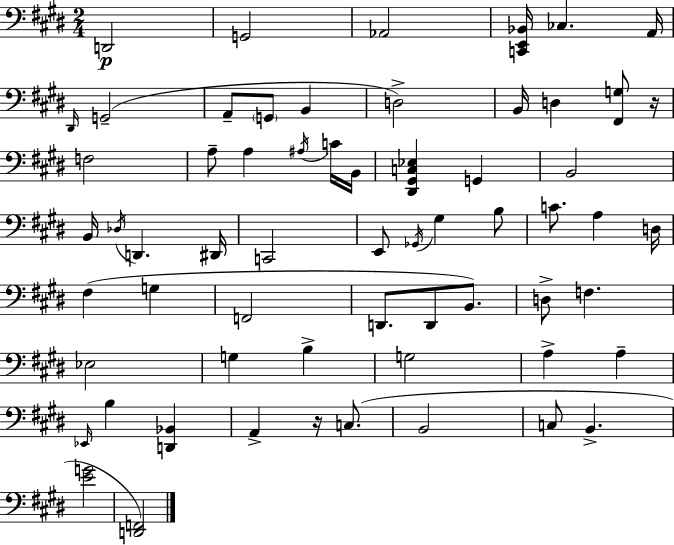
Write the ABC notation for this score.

X:1
T:
M:2/4
L:1/8
K:E clef=bass
!p!=D,,4 | =G,,4 | _A,,4 | [=C,,E,,_B,,]/2 _C,3 A,,/2 |
{D,,/2} (!tenuto!=G,,4 | !tenuto!A,, =G,, B,,2 | !accent!=D,4) | B,,/2 =D,2 [F,,=G,] z/2 |
=F,4 | !tenuto!A, A,2 {/^A,/2} =C/2 B,,/2 | [D,,G,,=C,_E,]2 =G,,2 | B,,4 |
B,,/2 {/_D,/2} =D,,3 ^D,,/2 | =C,,4 | E,, {/_G,,/2} ^G,2 B, | =C3/2 A,2 =D,/2 |
(F,2 =G,2 | =F,,4 | =D,,3/2 =D,, B,,3/2) | !accent!=D, =F,3 |
_E,4 | =G,2 !accent!B,2 | =G,4 | !accent!A,2 !tenuto!A,2 |
{_E,,/2} B,2 [=D,,_B,,]2 | !accent!A,,2 z/2 (=C,3/2 | B,,4 | =C, !accent!B,,3 |
[E=G]4 | [=D,,=F,,]4) |]